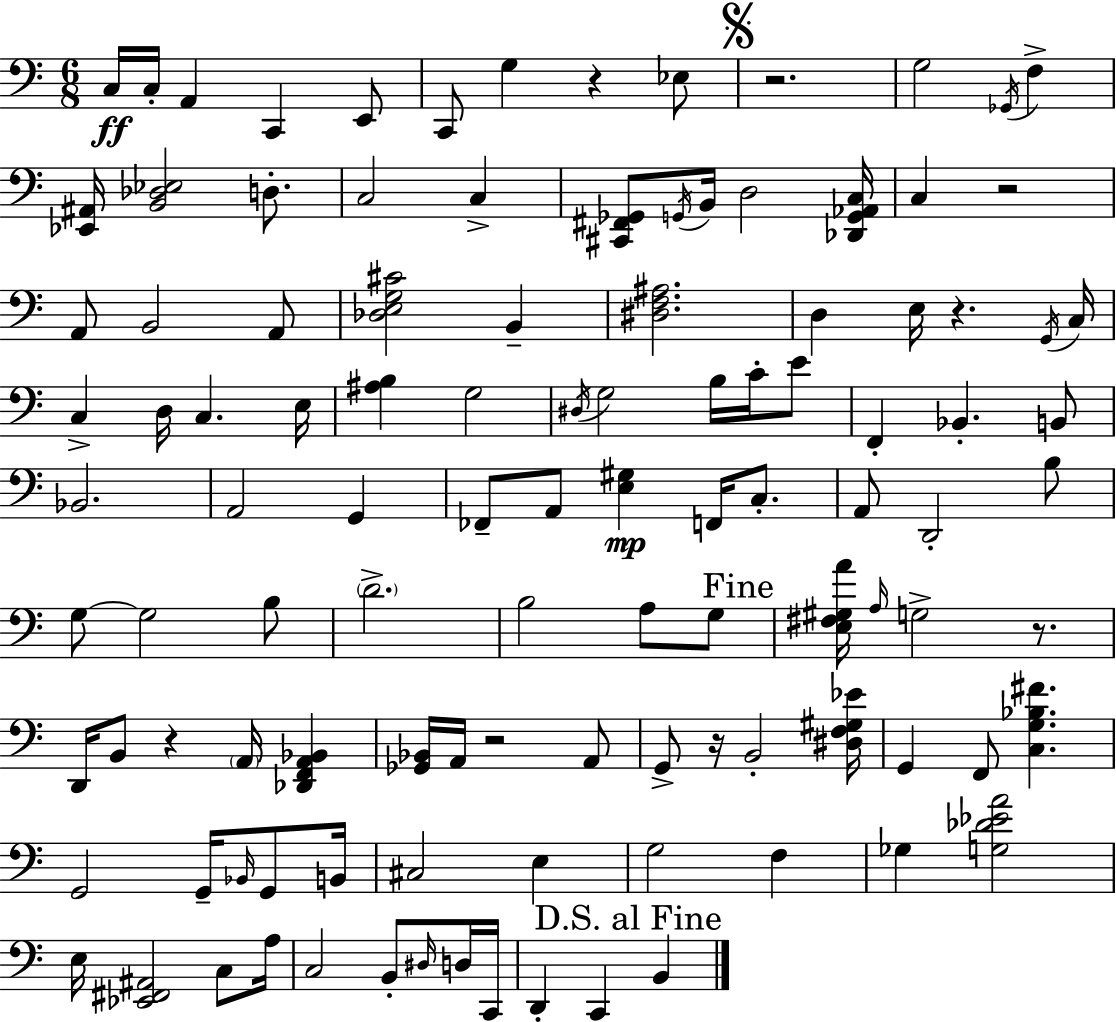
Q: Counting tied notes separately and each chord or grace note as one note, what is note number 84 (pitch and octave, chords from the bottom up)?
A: G2